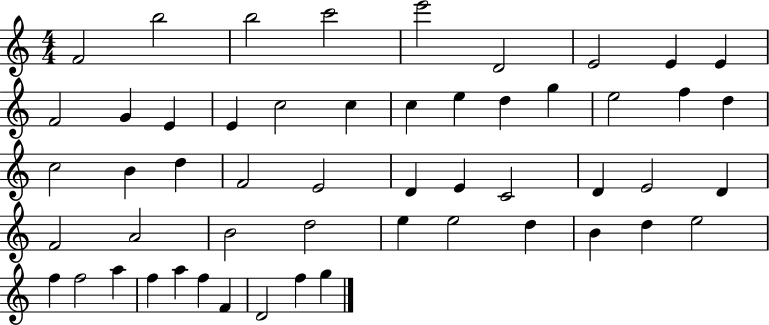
F4/h B5/h B5/h C6/h E6/h D4/h E4/h E4/q E4/q F4/h G4/q E4/q E4/q C5/h C5/q C5/q E5/q D5/q G5/q E5/h F5/q D5/q C5/h B4/q D5/q F4/h E4/h D4/q E4/q C4/h D4/q E4/h D4/q F4/h A4/h B4/h D5/h E5/q E5/h D5/q B4/q D5/q E5/h F5/q F5/h A5/q F5/q A5/q F5/q F4/q D4/h F5/q G5/q